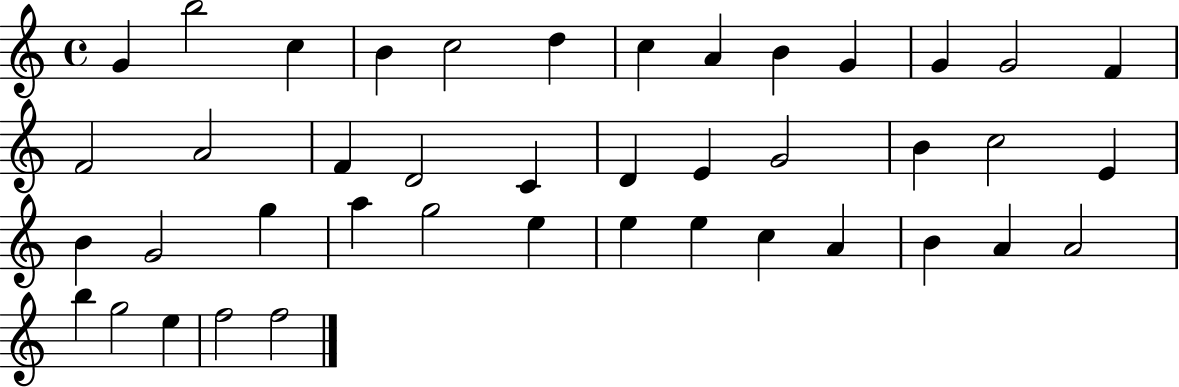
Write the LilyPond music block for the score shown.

{
  \clef treble
  \time 4/4
  \defaultTimeSignature
  \key c \major
  g'4 b''2 c''4 | b'4 c''2 d''4 | c''4 a'4 b'4 g'4 | g'4 g'2 f'4 | \break f'2 a'2 | f'4 d'2 c'4 | d'4 e'4 g'2 | b'4 c''2 e'4 | \break b'4 g'2 g''4 | a''4 g''2 e''4 | e''4 e''4 c''4 a'4 | b'4 a'4 a'2 | \break b''4 g''2 e''4 | f''2 f''2 | \bar "|."
}